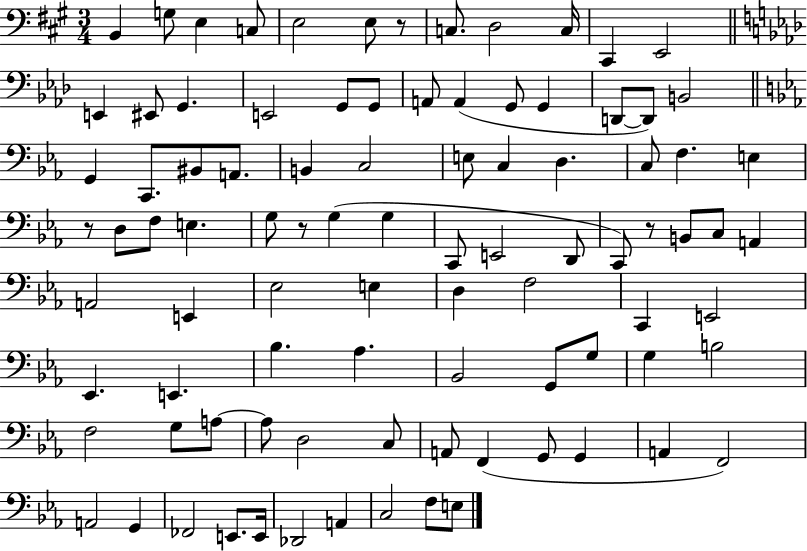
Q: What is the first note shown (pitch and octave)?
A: B2